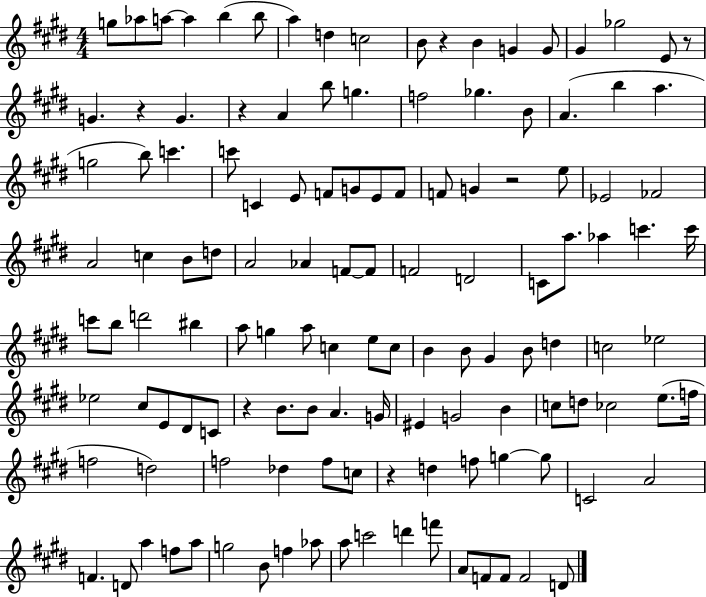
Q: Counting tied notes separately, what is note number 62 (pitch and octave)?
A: A5